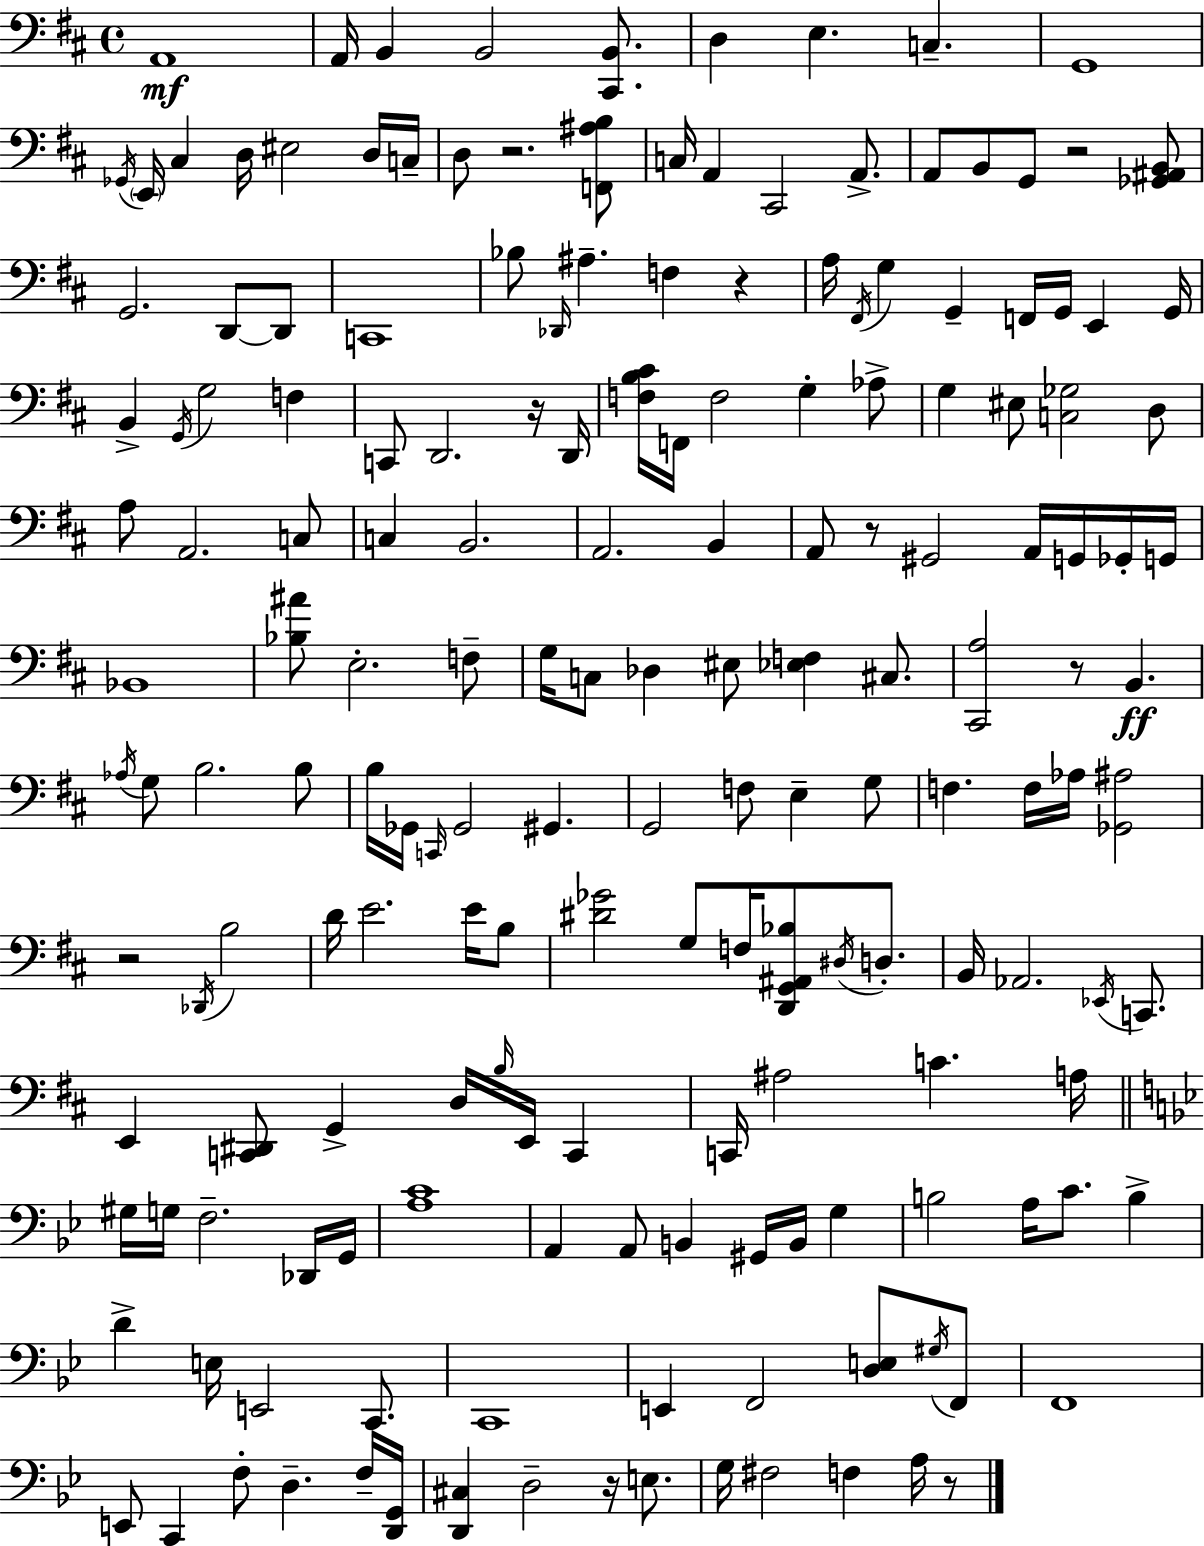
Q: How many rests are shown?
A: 9